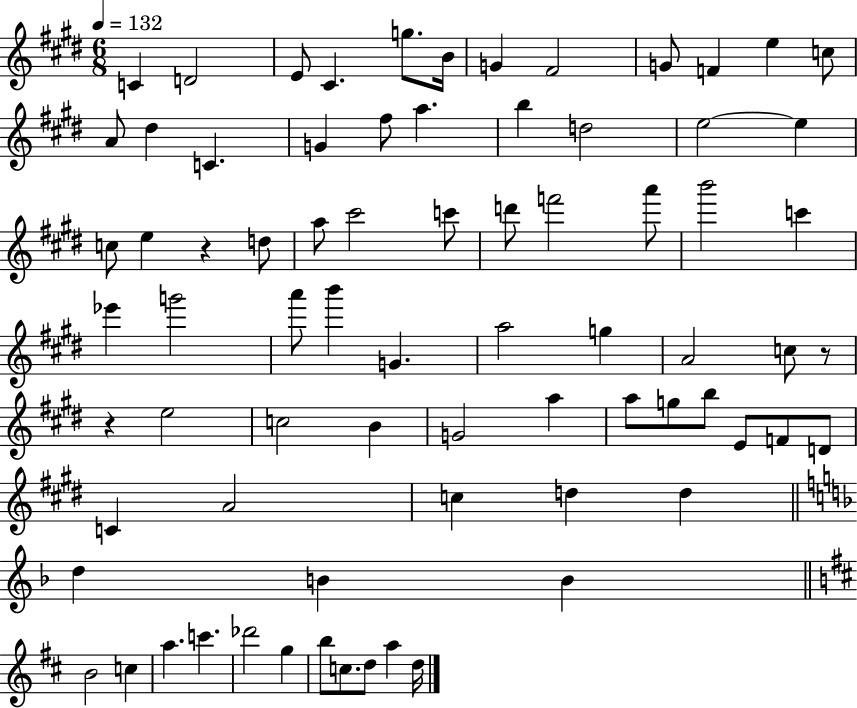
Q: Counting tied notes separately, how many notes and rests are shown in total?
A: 75